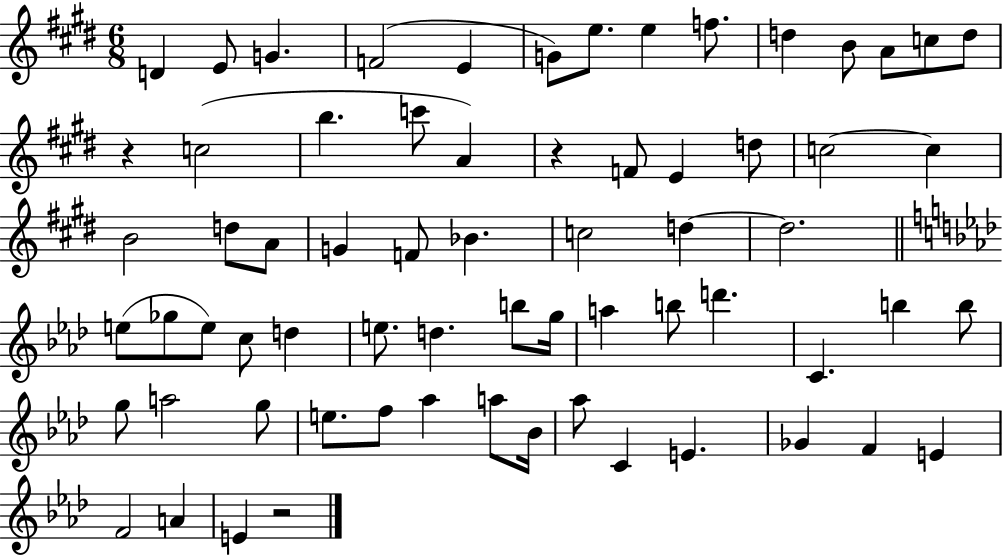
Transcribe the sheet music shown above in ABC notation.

X:1
T:
M:6/8
L:1/8
K:E
=D2 E =G3 | (=F4 E2 | =G) e3/2 e2 =f3/2 | =d2 B A =c =d |
z2 (=c4 | b3 =c' A2) | z2 =F E2 =d | =c4- =c2 |
B4 =d A | =G2 =F _B3 | =c4 =d2- | =d6 ||
K:Ab
(=e _g =e) c =d2 | =e3/2 =d3 =b g/2 | =a2 =b =d'3 | C3 =b2 =b |
g =a4 g | =e3/2 f a2 =a B/2 | a C2 =E3 | _G2 F2 =E2 |
F4 =A2 | =E2 z4 |]